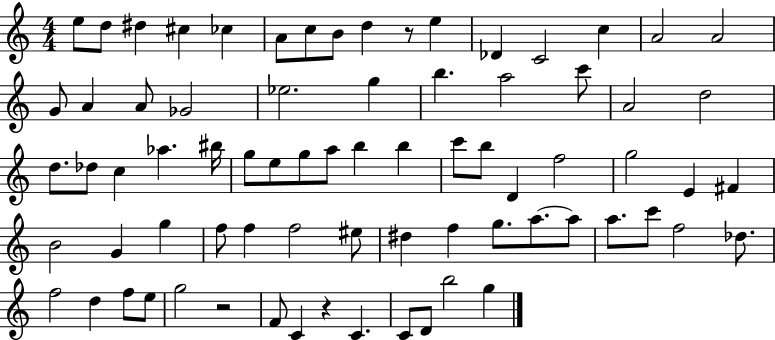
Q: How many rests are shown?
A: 3